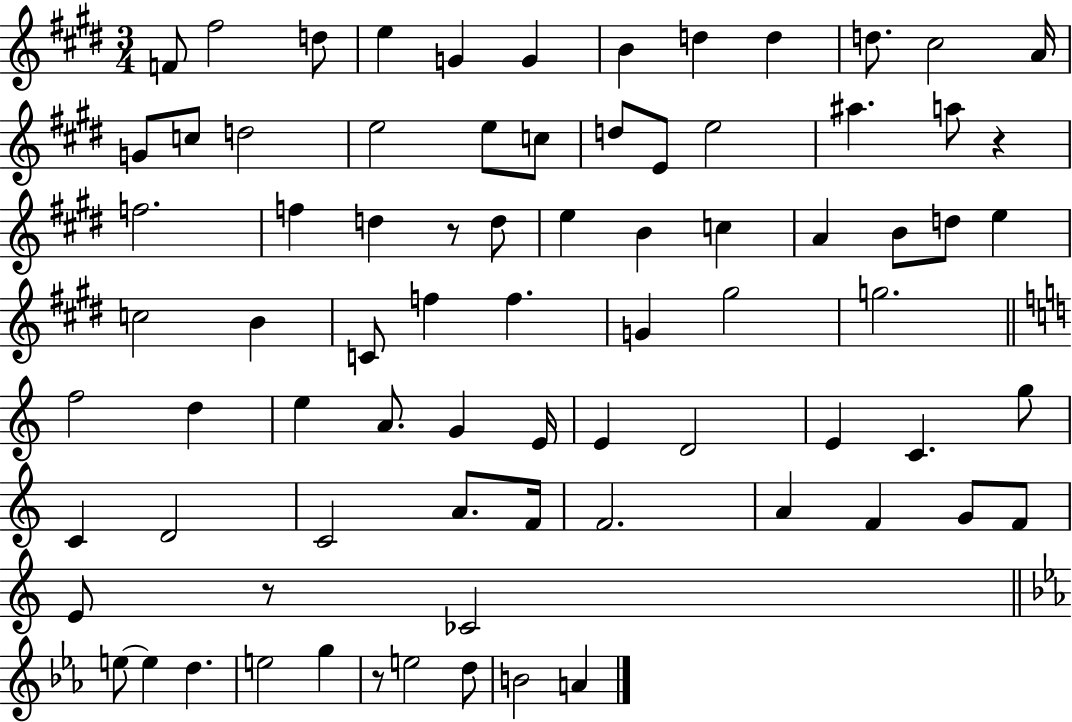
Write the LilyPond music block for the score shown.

{
  \clef treble
  \numericTimeSignature
  \time 3/4
  \key e \major
  f'8 fis''2 d''8 | e''4 g'4 g'4 | b'4 d''4 d''4 | d''8. cis''2 a'16 | \break g'8 c''8 d''2 | e''2 e''8 c''8 | d''8 e'8 e''2 | ais''4. a''8 r4 | \break f''2. | f''4 d''4 r8 d''8 | e''4 b'4 c''4 | a'4 b'8 d''8 e''4 | \break c''2 b'4 | c'8 f''4 f''4. | g'4 gis''2 | g''2. | \break \bar "||" \break \key c \major f''2 d''4 | e''4 a'8. g'4 e'16 | e'4 d'2 | e'4 c'4. g''8 | \break c'4 d'2 | c'2 a'8. f'16 | f'2. | a'4 f'4 g'8 f'8 | \break e'8 r8 ces'2 | \bar "||" \break \key ees \major e''8~ e''4 d''4. | e''2 g''4 | r8 e''2 d''8 | b'2 a'4 | \break \bar "|."
}